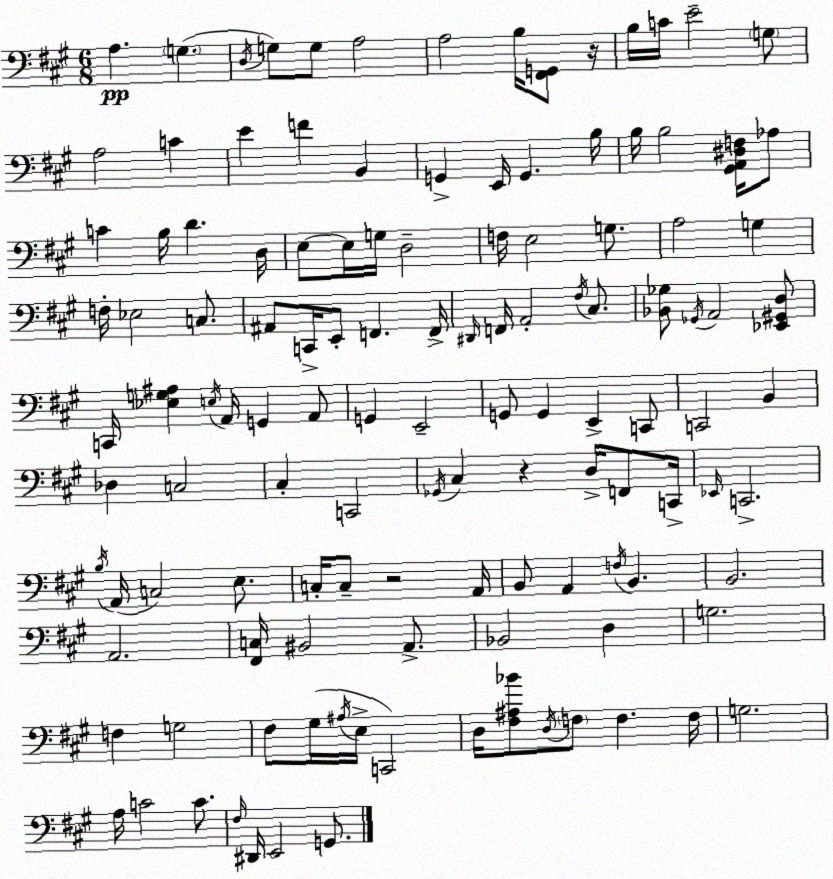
X:1
T:
M:6/8
L:1/8
K:A clef=bass
!pp!A,3 (=G,3 | {/D,/2} =G,) =G, A,4 | A,4 B,/2 [F,,=G,,] z/2 | B,/2 =C/2 !tenuto!E4 =G, |
A,4 =C2 | E2 =F2 B,,2 | !accent!=G,,2 E,,/2 =G,,3 B,/2 | B,/2 B,4 [G,,A,,^D,=F,]/2 _A, |
=C2 B,/2 D3 D,/2 | E,- E,/2 =G,/2 !tenuto!D,4 | =F,/2 E,4 =G,3/2 | A,4 =G,2 |
.=F,/2 _E,4 =C,3/2 | ^A,, !accent!=C,,/2 .E,, =F,,3 !accent!=F,,/2 | {^D,,/2} =F,,/2 .A,,4 {/^F,/2} C,3/2 | [_B,,_G,] {/_G,,/2} A,,4 [_E,,^G,,D,] |
=C,,/2 [_E,=G,^A,]2 {/=E,/2} =A,,/2 =G,,2 =A,, | =G,,2 !tenuto!E,,4 | =G,, =G,,2 !accent!E,,2 =C,, | =C,,4 B,,2 |
_D,2 =C,4 | .C,2 =C,,4 | {/_G,,/2} C,2 z2 !accent!D,/2 =F,, !accent!=C,,/2 | {_E,,/2} !accent!=C,,6 |
{/B,/2} (A,,/2 =C,4) E,3/2 | .=C,/2 !tenuto!=C, z4 A,,/2 | B,, A,,2 {/=F,/2} B,,3 | B,,6 |
A,,6 | [F,,=C,]/2 ^B,,4 !accent!A,,3/2 | _B,,4 D,2 | =G,6 |
=F,2 =G,4 | F, (G,/2 {/^A,/2} !accent!E,/2 =C,,4) | D,/2 [F,^A,_B] {/D,/2} =F, =F,3 =F,/2 | =G,6 |
A,/2 =C4 =C3/2 | {F,/2} ^D,,/2 E,,4 =G,,3/2 |]